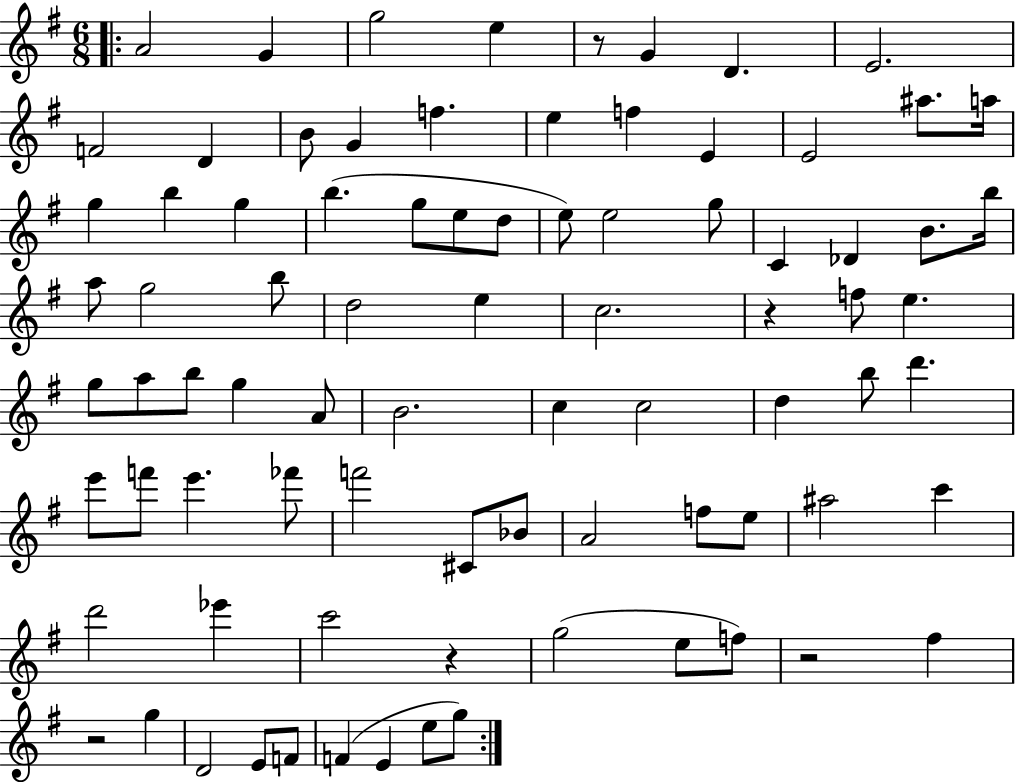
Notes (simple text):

A4/h G4/q G5/h E5/q R/e G4/q D4/q. E4/h. F4/h D4/q B4/e G4/q F5/q. E5/q F5/q E4/q E4/h A#5/e. A5/s G5/q B5/q G5/q B5/q. G5/e E5/e D5/e E5/e E5/h G5/e C4/q Db4/q B4/e. B5/s A5/e G5/h B5/e D5/h E5/q C5/h. R/q F5/e E5/q. G5/e A5/e B5/e G5/q A4/e B4/h. C5/q C5/h D5/q B5/e D6/q. E6/e F6/e E6/q. Fb6/e F6/h C#4/e Bb4/e A4/h F5/e E5/e A#5/h C6/q D6/h Eb6/q C6/h R/q G5/h E5/e F5/e R/h F#5/q R/h G5/q D4/h E4/e F4/e F4/q E4/q E5/e G5/e